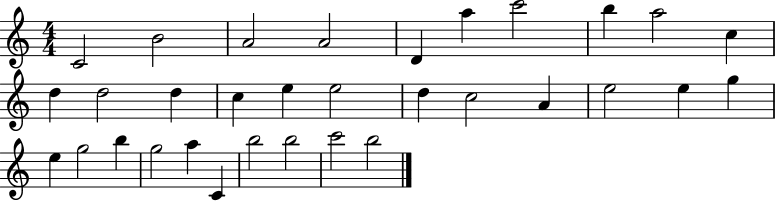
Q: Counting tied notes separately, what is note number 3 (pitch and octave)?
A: A4